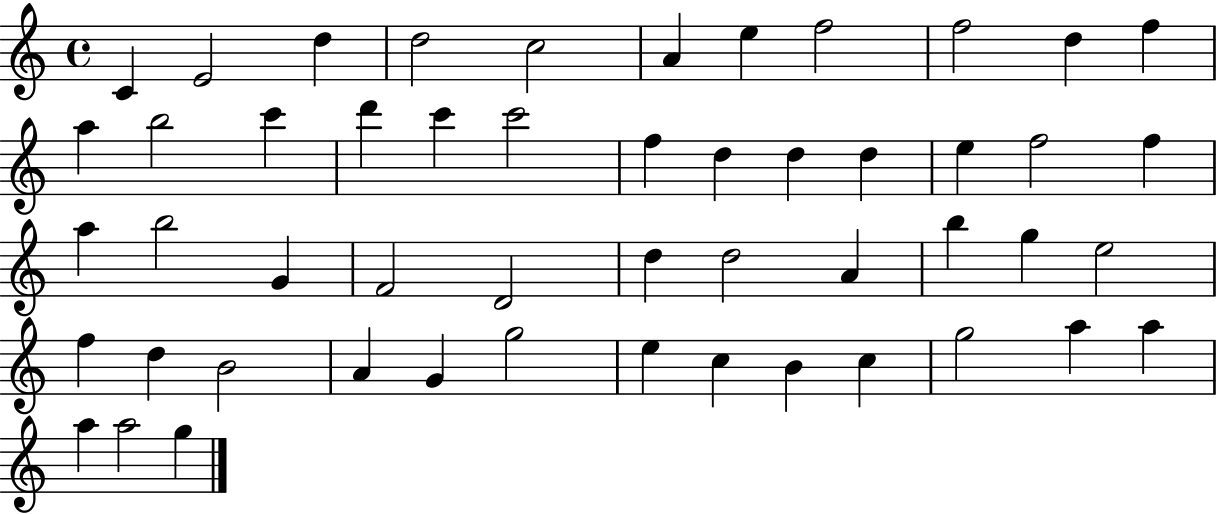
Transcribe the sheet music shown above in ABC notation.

X:1
T:
M:C
L:1/8
K:C
C2 E4 d2 | d4 c4 | A2 e2 f4 | f4 d2 f2 |
a2 b4 c'2 | d'2 c'2 c'4 | f2 d2 d2 d2 | e2 f4 f2 |
a2 b4 G2 | F4 D4 | d2 d4 A2 | b2 g2 e4 |
f2 d2 B4 | A2 G2 g4 | e2 c2 B2 c2 | g4 a2 a2 |
a2 a4 g2 |]